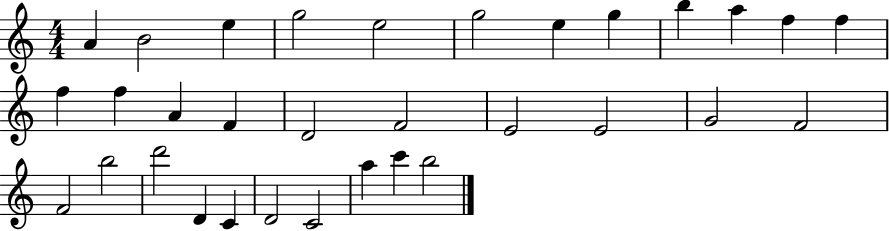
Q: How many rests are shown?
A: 0